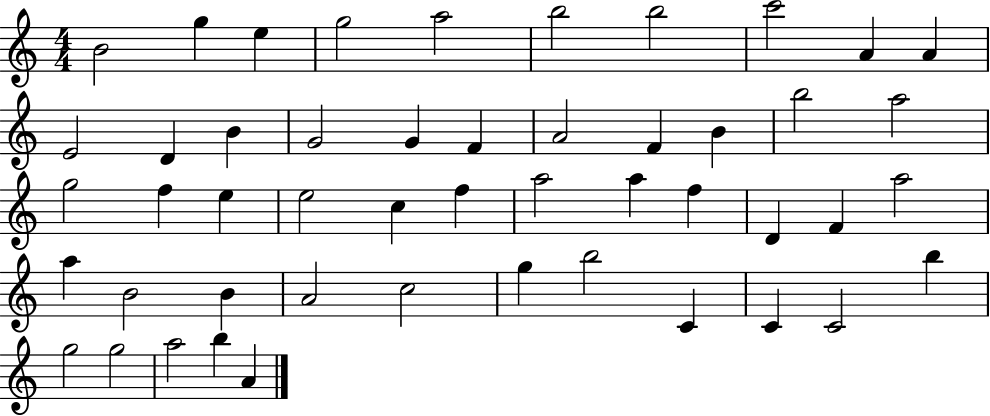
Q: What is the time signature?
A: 4/4